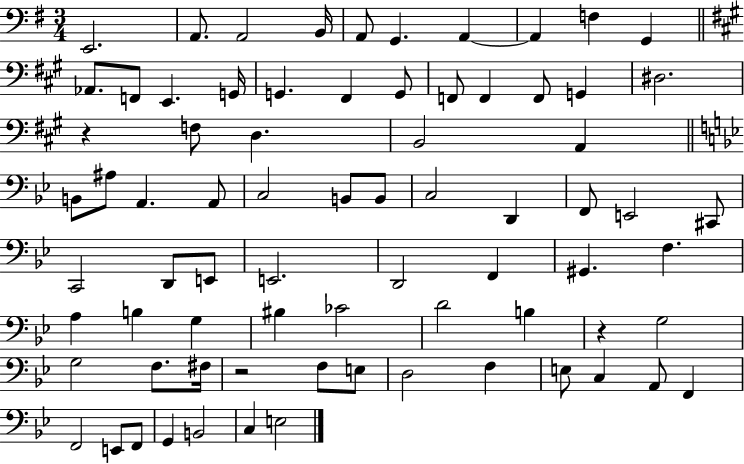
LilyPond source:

{
  \clef bass
  \numericTimeSignature
  \time 3/4
  \key g \major
  e,2. | a,8. a,2 b,16 | a,8 g,4. a,4~ | a,4 f4 g,4 | \break \bar "||" \break \key a \major aes,8. f,8 e,4. g,16 | g,4. fis,4 g,8 | f,8 f,4 f,8 g,4 | dis2. | \break r4 f8 d4. | b,2 a,4 | \bar "||" \break \key bes \major b,8 ais8 a,4. a,8 | c2 b,8 b,8 | c2 d,4 | f,8 e,2 cis,8 | \break c,2 d,8 e,8 | e,2. | d,2 f,4 | gis,4. f4. | \break a4 b4 g4 | bis4 ces'2 | d'2 b4 | r4 g2 | \break g2 f8. fis16 | r2 f8 e8 | d2 f4 | e8 c4 a,8 f,4 | \break f,2 e,8 f,8 | g,4 b,2 | c4 e2 | \bar "|."
}